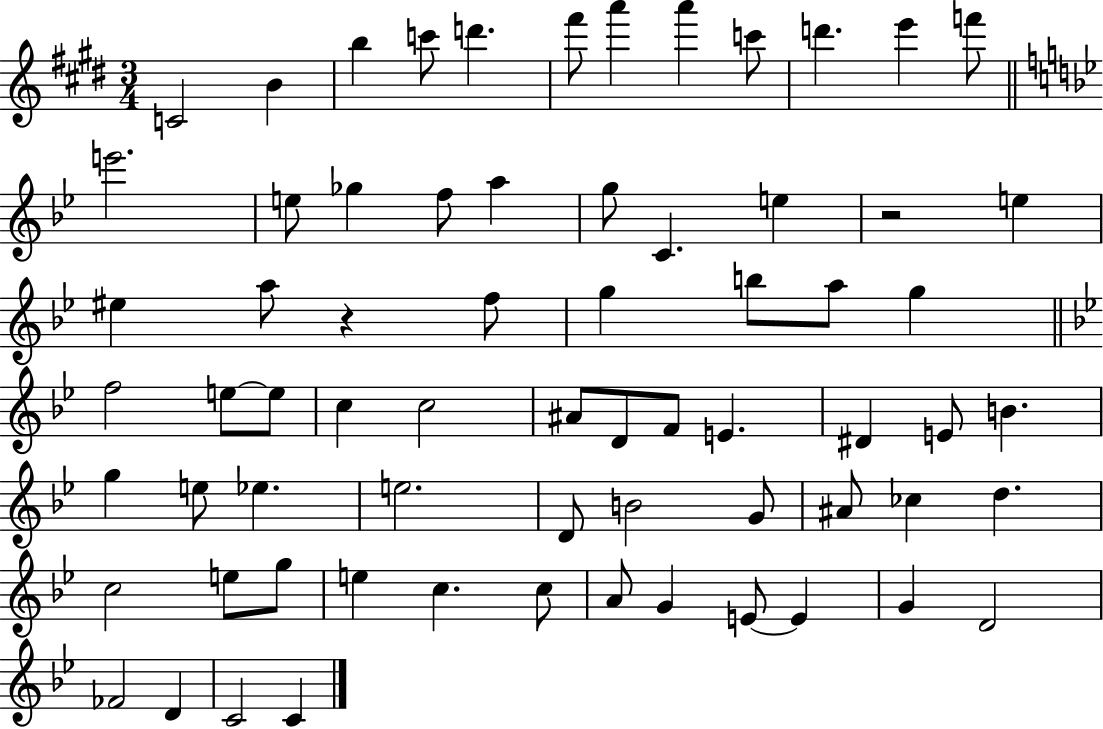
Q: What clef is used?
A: treble